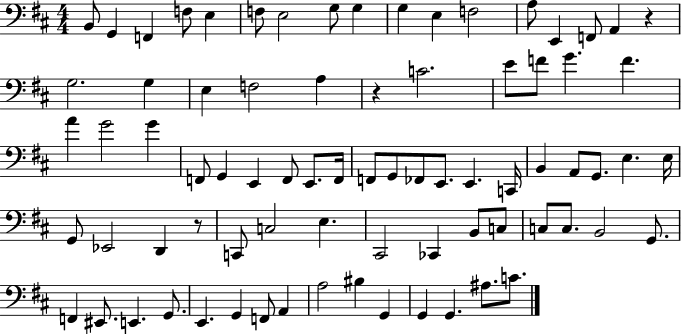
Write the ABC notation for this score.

X:1
T:
M:4/4
L:1/8
K:D clef=bass
B,, G,,2 =F,,2 =F, E,2 | =F, E,4 G, G,2 | G,2 E,2 =F,4 | A, E,,2 =F,, A,,2 z2 |
G,6 G,2 | E,2 =F,4 A,2 | z2 =C6 | E =F G3 =F3 |
A2 G4 G2 | =F,, G,,2 E,,2 =F,, E,,3/2 =F,,/2 | =F,, G,, _F,, E,,3/2 E,,3 =C,,/2 | B,,2 A,, G,,3/2 E,3 E,/2 |
G,, _E,,4 D,,2 z | =C,, =C,4 E,3 | C,,4 _C,,2 B,, =C, | =C, =C,3/2 B,,4 G,,3/2 |
=F,,2 ^E,,3/2 =E,,3 G,,3/2 | E,,3 G,,2 =F,, A,,2 | A,4 ^B,2 G,,2 | G,,2 G,,3 ^A,3/2 =C3/2 |]